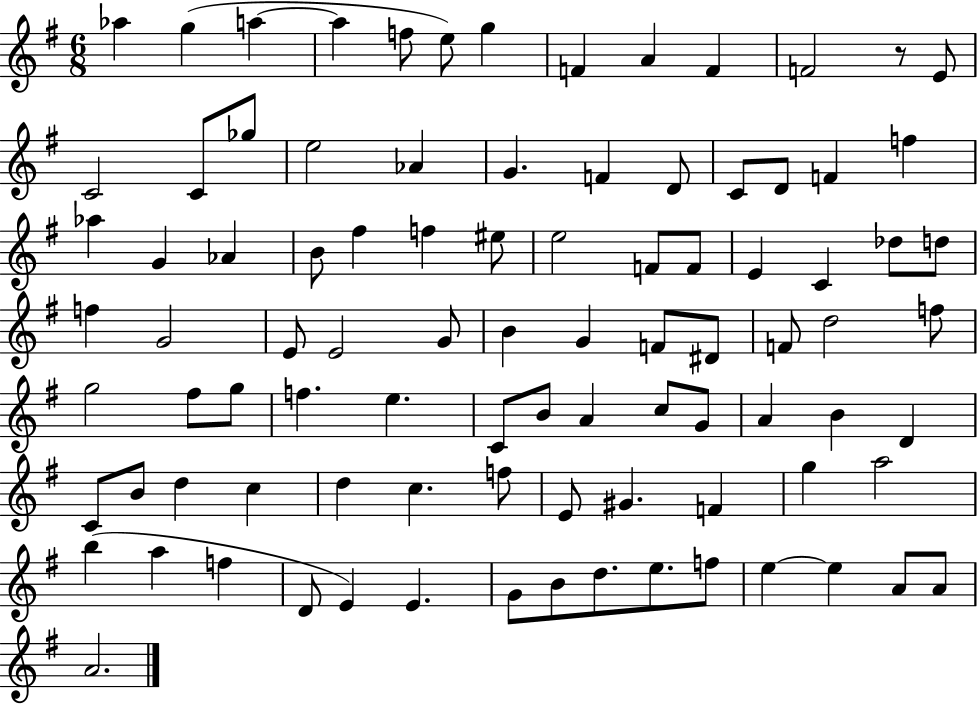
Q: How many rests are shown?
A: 1